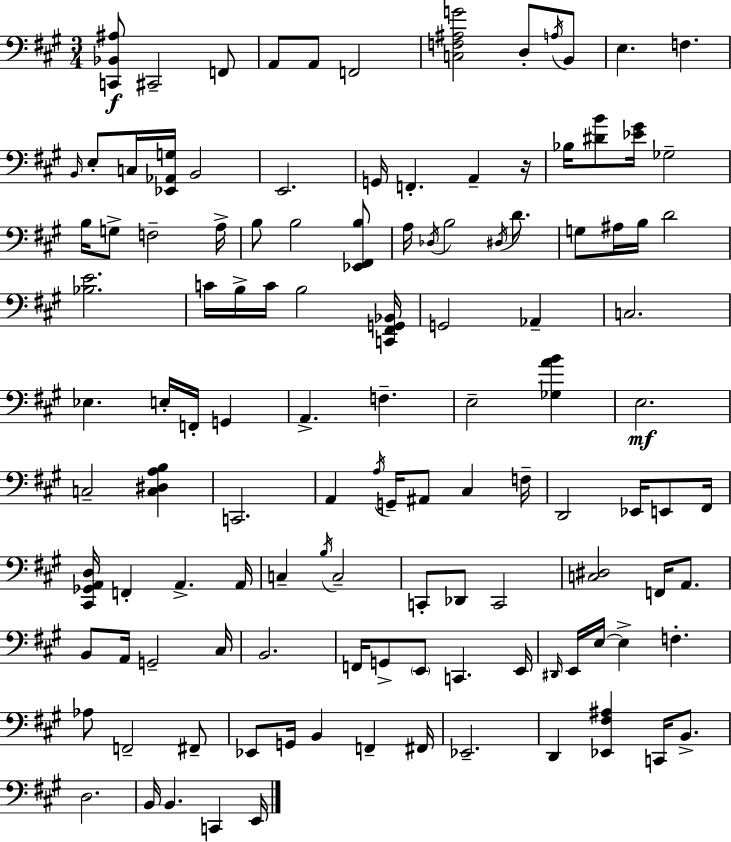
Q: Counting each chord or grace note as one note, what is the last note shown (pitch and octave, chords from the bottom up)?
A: E2